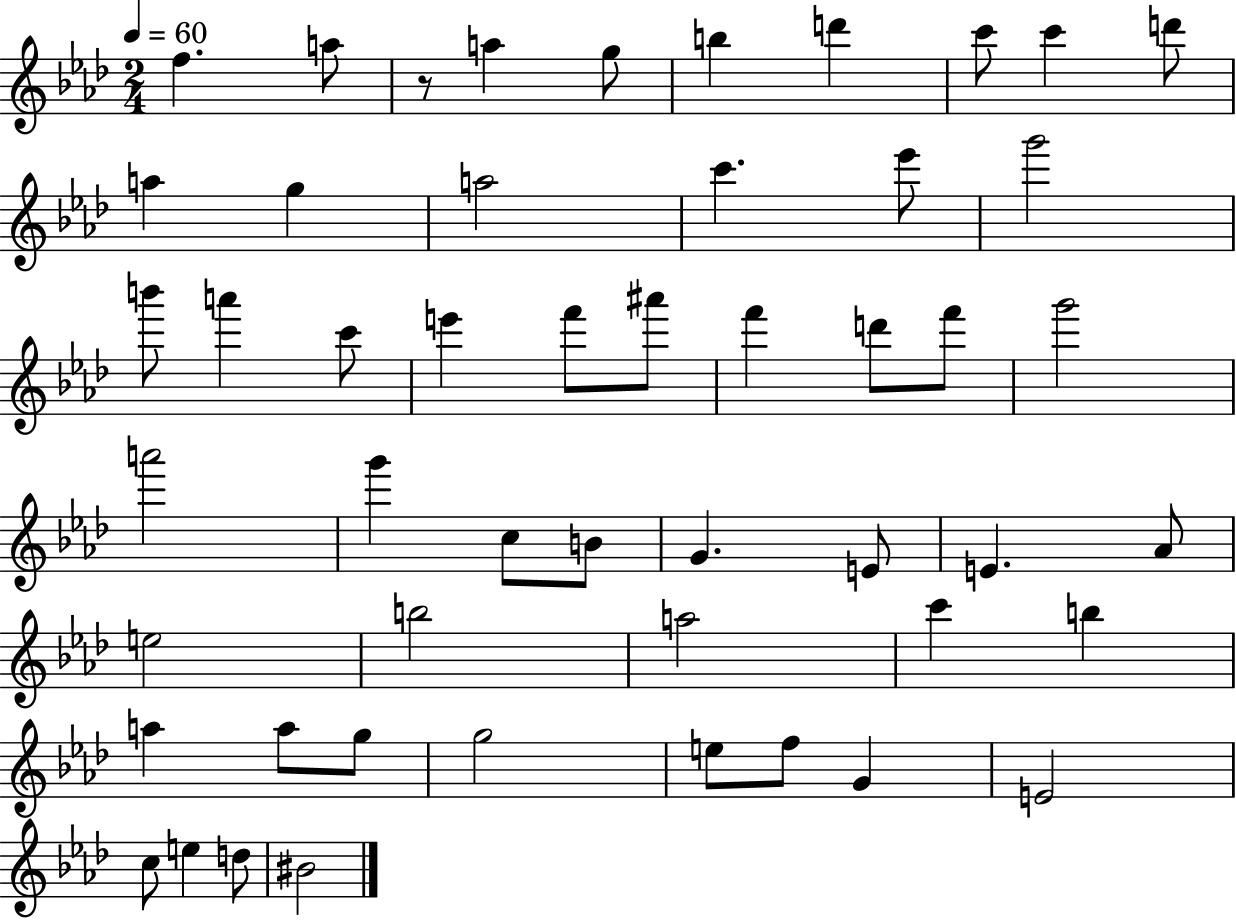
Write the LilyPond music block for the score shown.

{
  \clef treble
  \numericTimeSignature
  \time 2/4
  \key aes \major
  \tempo 4 = 60
  f''4. a''8 | r8 a''4 g''8 | b''4 d'''4 | c'''8 c'''4 d'''8 | \break a''4 g''4 | a''2 | c'''4. ees'''8 | g'''2 | \break b'''8 a'''4 c'''8 | e'''4 f'''8 ais'''8 | f'''4 d'''8 f'''8 | g'''2 | \break a'''2 | g'''4 c''8 b'8 | g'4. e'8 | e'4. aes'8 | \break e''2 | b''2 | a''2 | c'''4 b''4 | \break a''4 a''8 g''8 | g''2 | e''8 f''8 g'4 | e'2 | \break c''8 e''4 d''8 | bis'2 | \bar "|."
}